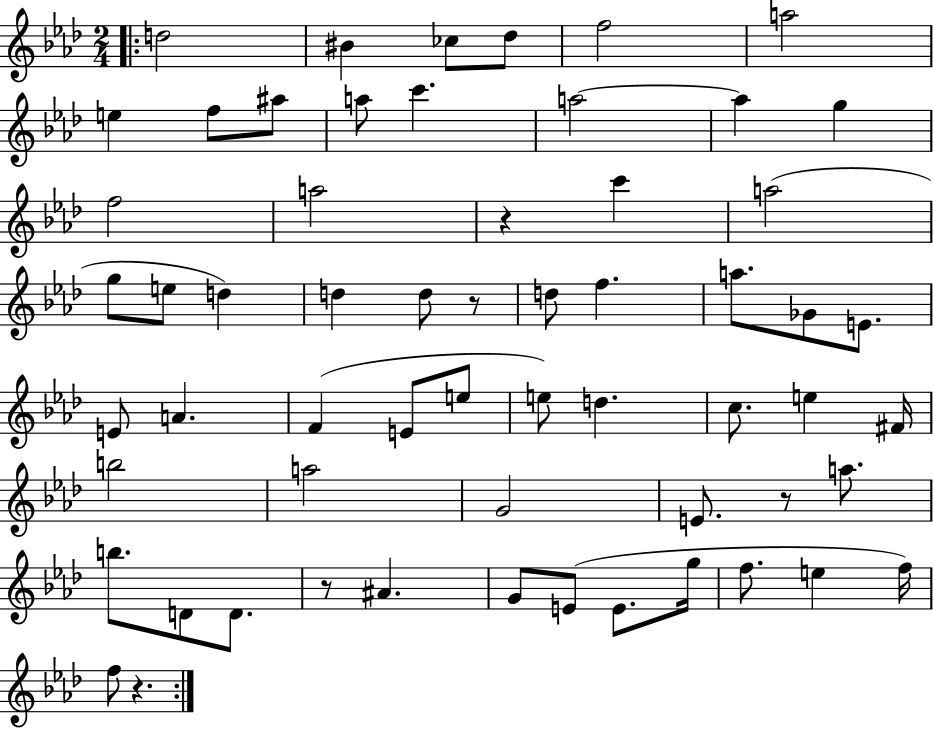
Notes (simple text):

D5/h B#4/q Cb5/e Db5/e F5/h A5/h E5/q F5/e A#5/e A5/e C6/q. A5/h A5/q G5/q F5/h A5/h R/q C6/q A5/h G5/e E5/e D5/q D5/q D5/e R/e D5/e F5/q. A5/e. Gb4/e E4/e. E4/e A4/q. F4/q E4/e E5/e E5/e D5/q. C5/e. E5/q F#4/s B5/h A5/h G4/h E4/e. R/e A5/e. B5/e. D4/e D4/e. R/e A#4/q. G4/e E4/e E4/e. G5/s F5/e. E5/q F5/s F5/e R/q.